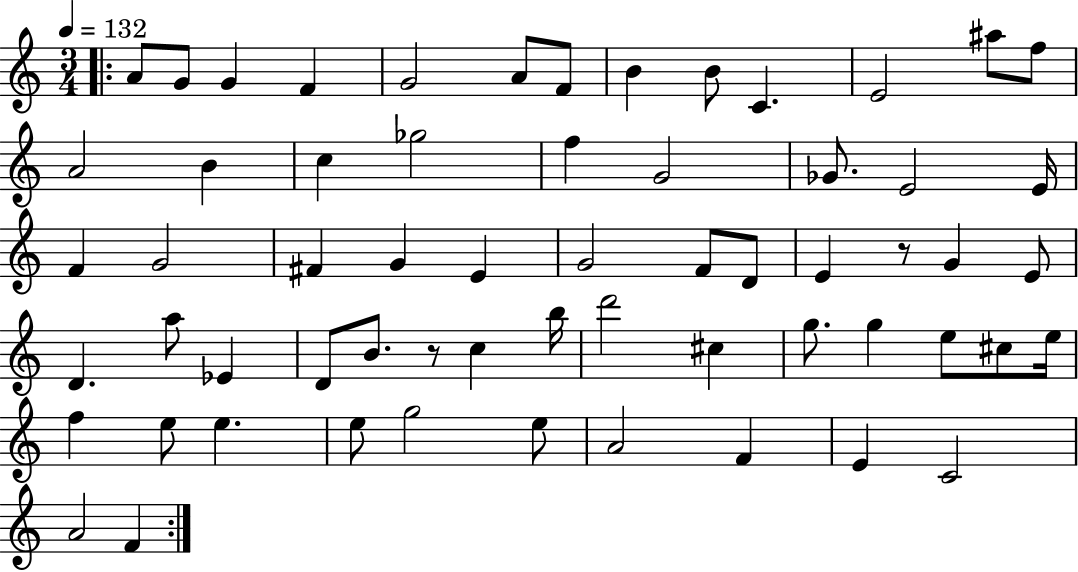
X:1
T:
M:3/4
L:1/8
Q:1/4=132
K:C
|: A G G2 F2 | G4 A F | B2 B C3 | E4 ^a f |
A4 B2 | c2 _g4 | f2 G4 | _G3/2 E4 E/2 |
F2 G4 | ^F2 G2 E2 | G4 F D | E2 z G2 E |
D3 a _E2 | D B3/2 z c2 b/2 | d'4 ^c2 | g3/2 g2 e ^c e/2 |
f2 e e3 | e g4 e | A4 F2 | E2 C4 |
A4 F2 :|